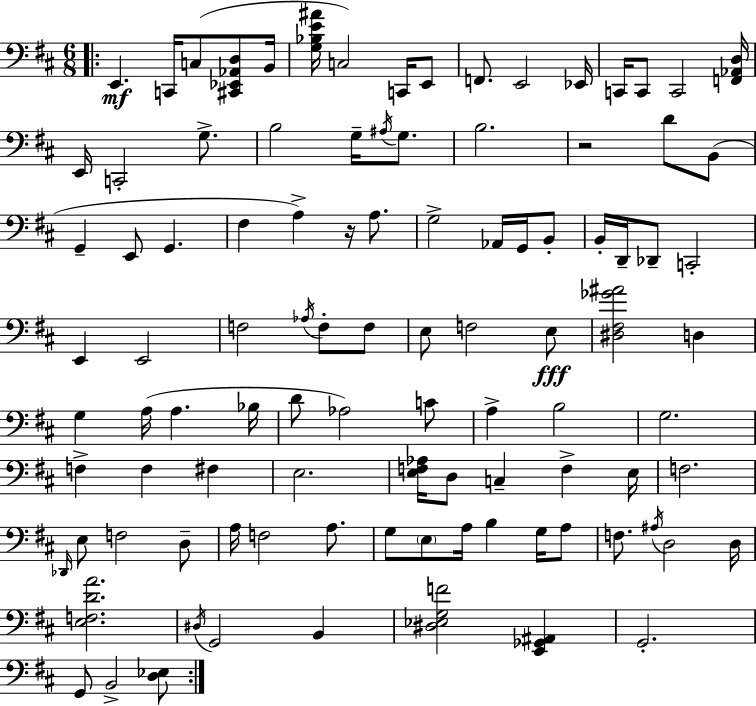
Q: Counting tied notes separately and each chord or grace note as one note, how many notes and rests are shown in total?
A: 100